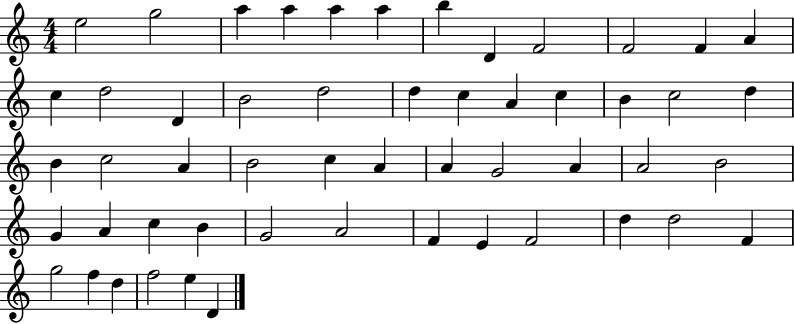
X:1
T:
M:4/4
L:1/8
K:C
e4 g4 | a2 a2 a2 a2 | b2 D2 F4 | F4 F2 A2 |
c2 d4 D2 | B4 d4 | d2 c2 A2 c2 | B2 c4 d2 |
B2 c4 A2 | B4 c2 A2 | A2 G4 A2 | A4 B4 |
G2 A2 c2 B2 | G4 A4 | F2 E2 F4 | d2 d4 F2 |
g4 f2 d2 | f4 e2 D2 |]